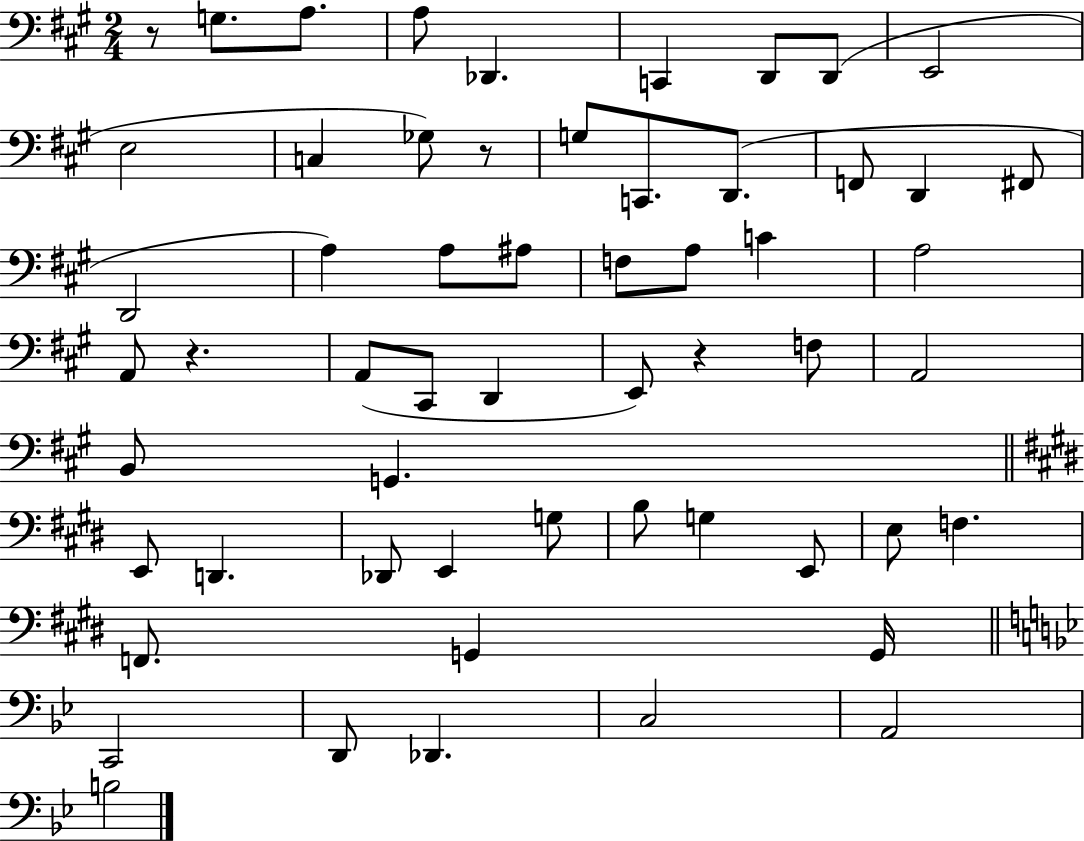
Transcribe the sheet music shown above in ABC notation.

X:1
T:
M:2/4
L:1/8
K:A clef=bass
z =G,3/2 A,3/2 | A, _D,,3 | =C,,2 D,, (D,, | E,,4 |
E,4 | =C,2 _G,) z | =G, =C,,3/2 (D,,3/2 | =F,, D,,2 ^F,, |
D,,4 | A,2) A, ^A, | =F, A, =C2 | A,4 |
A,, z3 | (A,, C,, D,,2 | E,,) z2 =F, | A,,4 |
B,, =G,,3 ||
K:E clef=bass
E,, =D,,3 | _D,, E,,2 =G, | B, =G,2 E,, | E, =F,3 |
=F,,3/2 =G,,2 =G,,/2 ||
K:Bb clef=bass
C,,4 | D,, _D,,3 | C,4 | A,,4 |
=B,4 |]